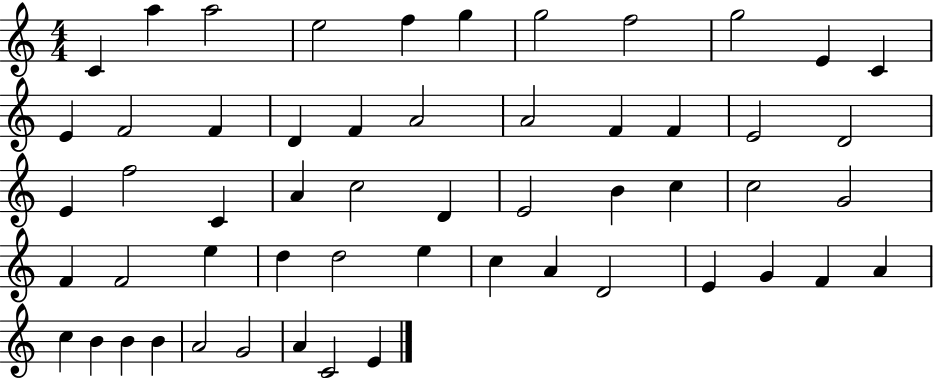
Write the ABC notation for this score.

X:1
T:
M:4/4
L:1/8
K:C
C2 a2 a4 | e4 f2 g2 | g4 f4 | g4 E2 C2 |
E2 F4 F2 | D2 F2 A4 | A4 F2 F2 | E4 D4 |
E2 f4 C2 | A2 c4 D2 | E4 B2 c2 | c4 G4 |
F2 F4 e2 | d2 d4 e2 | c2 A2 D4 | E2 G2 F2 A2 |
c2 B2 B2 B2 | A4 G4 | A2 C4 E2 |]